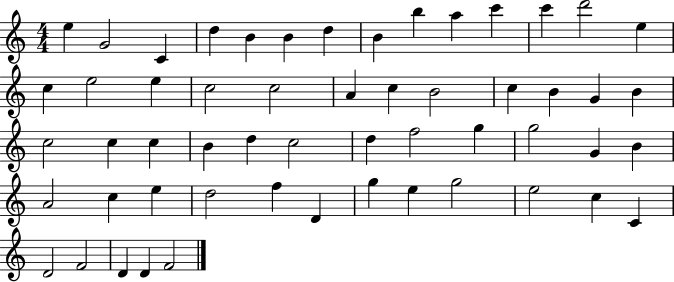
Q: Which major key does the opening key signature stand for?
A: C major